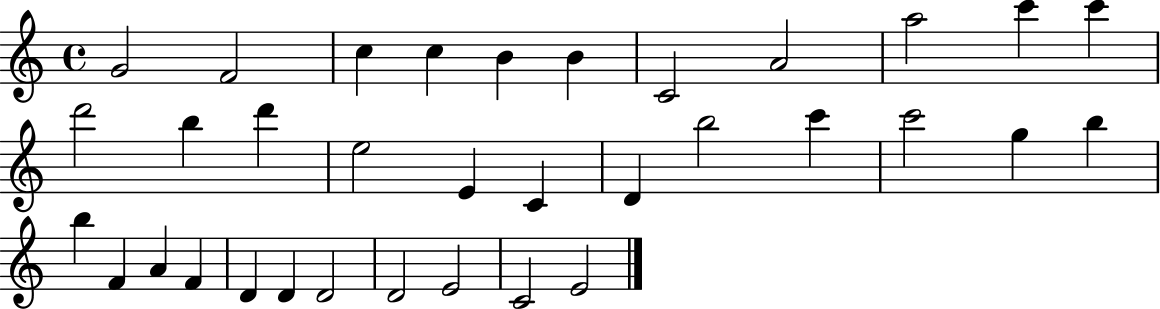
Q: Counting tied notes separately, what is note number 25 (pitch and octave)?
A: F4